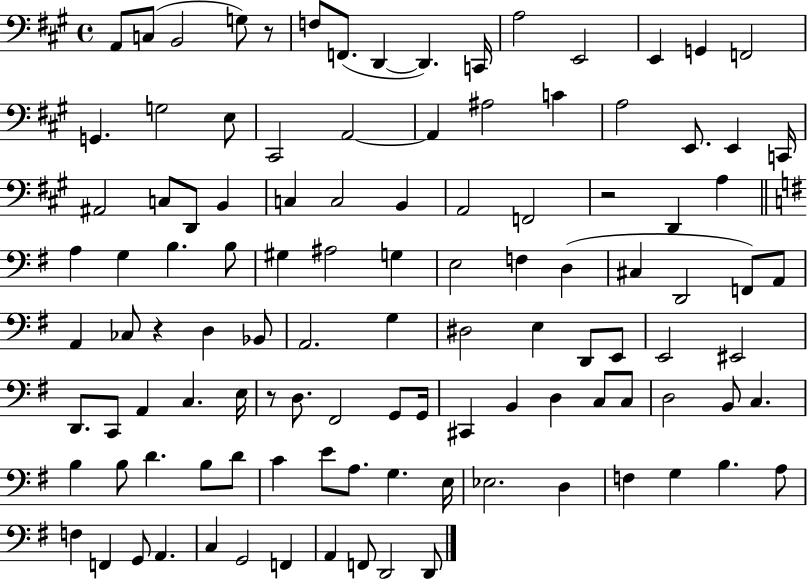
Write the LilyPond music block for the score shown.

{
  \clef bass
  \time 4/4
  \defaultTimeSignature
  \key a \major
  a,8 c8( b,2 g8) r8 | f8 f,8.( d,4~ d,4.) c,16 | a2 e,2 | e,4 g,4 f,2 | \break g,4. g2 e8 | cis,2 a,2~ | a,4 ais2 c'4 | a2 e,8. e,4 c,16 | \break ais,2 c8 d,8 b,4 | c4 c2 b,4 | a,2 f,2 | r2 d,4 a4 | \break \bar "||" \break \key g \major a4 g4 b4. b8 | gis4 ais2 g4 | e2 f4 d4( | cis4 d,2 f,8) a,8 | \break a,4 ces8 r4 d4 bes,8 | a,2. g4 | dis2 e4 d,8 e,8 | e,2 eis,2 | \break d,8. c,8 a,4 c4. e16 | r8 d8. fis,2 g,8 g,16 | cis,4 b,4 d4 c8 c8 | d2 b,8 c4. | \break b4 b8 d'4. b8 d'8 | c'4 e'8 a8. g4. e16 | ees2. d4 | f4 g4 b4. a8 | \break f4 f,4 g,8 a,4. | c4 g,2 f,4 | a,4 f,8 d,2 d,8 | \bar "|."
}